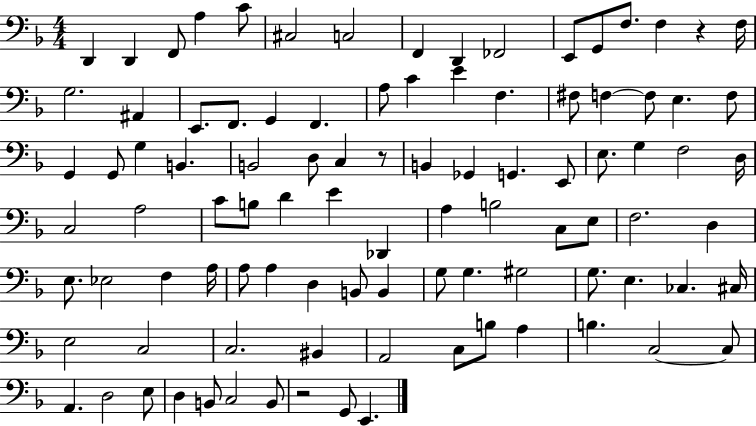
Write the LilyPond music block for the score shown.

{
  \clef bass
  \numericTimeSignature
  \time 4/4
  \key f \major
  d,4 d,4 f,8 a4 c'8 | cis2 c2 | f,4 d,4 fes,2 | e,8 g,8 f8. f4 r4 f16 | \break g2. ais,4 | e,8. f,8. g,4 f,4. | a8 c'4 e'4 f4. | fis8 f4~ f8 e4. f8 | \break g,4 g,8 g4 b,4. | b,2 d8 c4 r8 | b,4 ges,4 g,4. e,8 | e8. g4 f2 d16 | \break c2 a2 | c'8 b8 d'4 e'4 des,4 | a4 b2 c8 e8 | f2. d4 | \break e8. ees2 f4 a16 | a8 a4 d4 b,8 b,4 | g8 g4. gis2 | g8. e4. ces4. cis16 | \break e2 c2 | c2. bis,4 | a,2 c8 b8 a4 | b4. c2~ c8 | \break a,4. d2 e8 | d4 b,8 c2 b,8 | r2 g,8 e,4. | \bar "|."
}